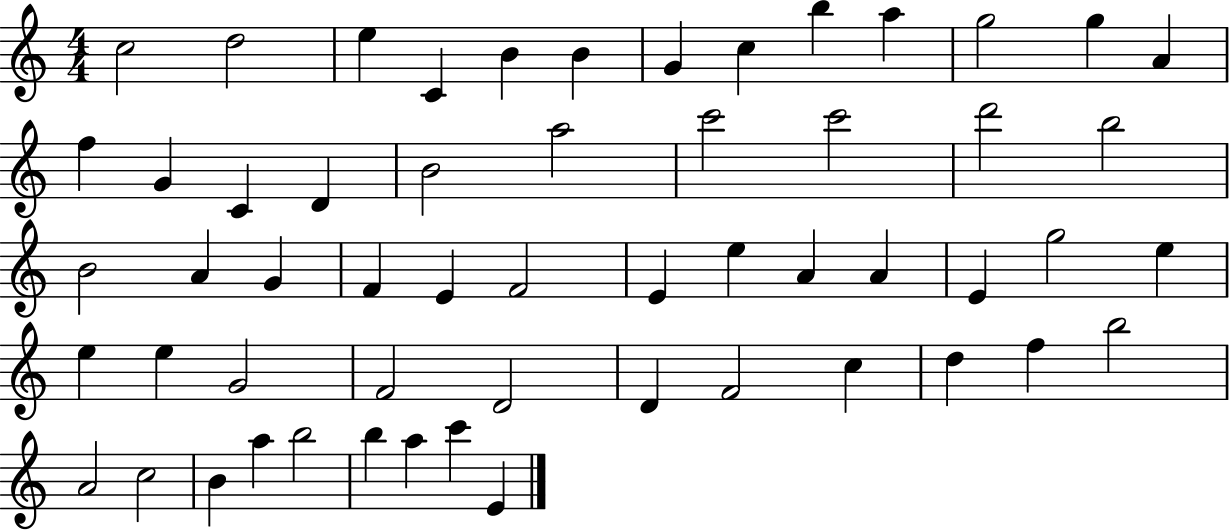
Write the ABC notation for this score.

X:1
T:
M:4/4
L:1/8
K:C
c4 d4 | e2 C2 B2 B2 | G2 c2 b2 a2 | g4 g2 A2 |
f2 G2 C2 D2 | B4 a4 | c'4 c'4 | d'4 b4 |
B4 A2 G2 | F2 E2 F4 | E2 e2 A2 A2 | E2 g4 e2 |
e2 e2 G4 | F4 D4 | D2 F4 c2 | d2 f2 b4 |
A4 c4 | B2 a2 b4 | b2 a2 c'2 E2 |]